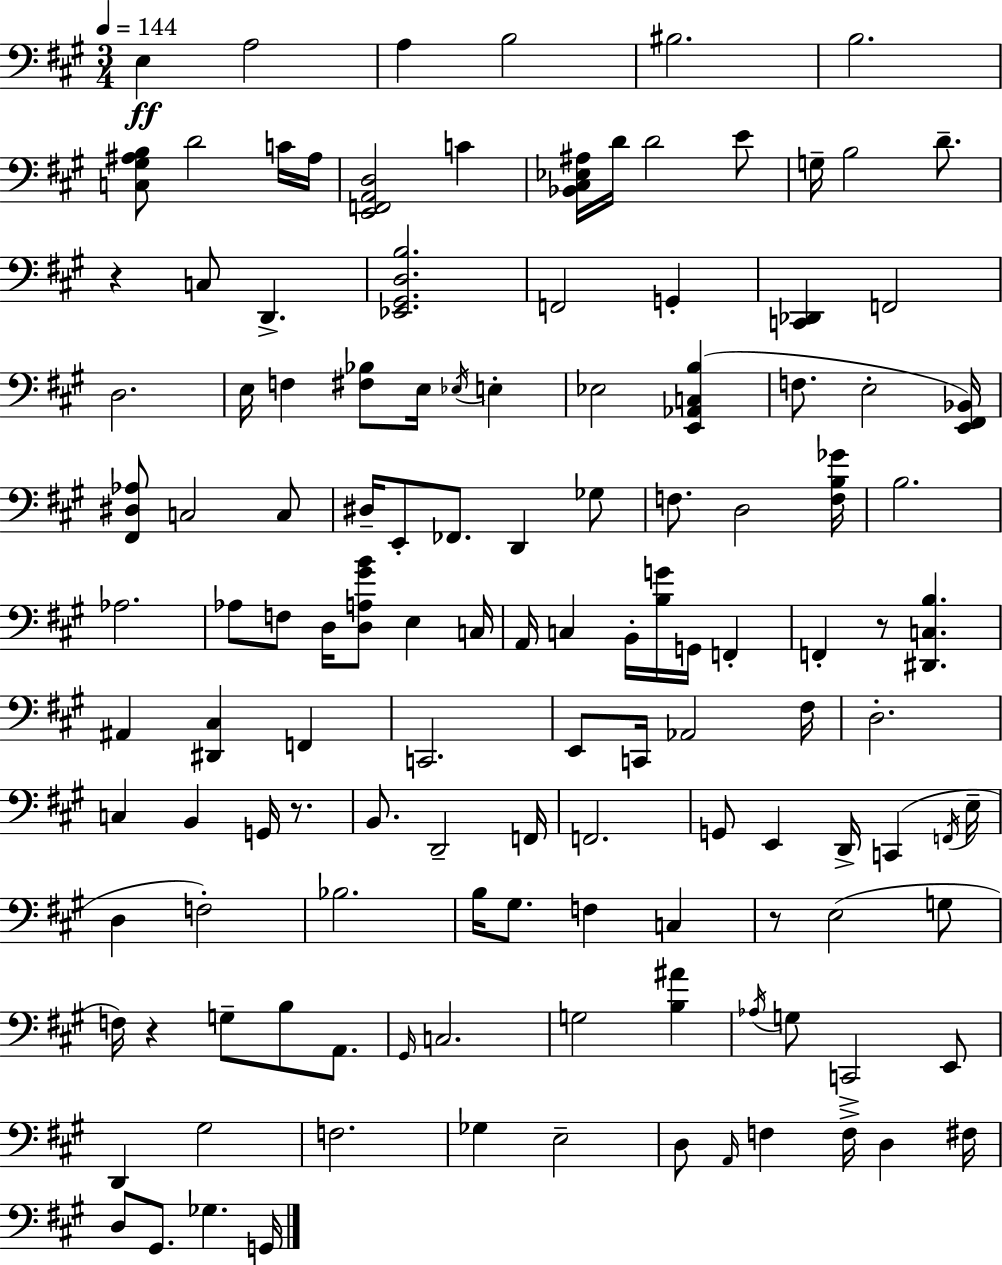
E3/q A3/h A3/q B3/h B#3/h. B3/h. [C3,G#3,A#3,B3]/e D4/h C4/s A#3/s [E2,F2,A2,D3]/h C4/q [Bb2,C#3,Eb3,A#3]/s D4/s D4/h E4/e G3/s B3/h D4/e. R/q C3/e D2/q. [Eb2,G#2,D3,B3]/h. F2/h G2/q [C2,Db2]/q F2/h D3/h. E3/s F3/q [F#3,Bb3]/e E3/s {Eb3/s} E3/q Eb3/h [E2,Ab2,C3,B3]/q F3/e. E3/h [E2,F#2,Bb2]/s [F#2,D#3,Ab3]/e C3/h C3/e D#3/s E2/e Fb2/e. D2/q Gb3/e F3/e. D3/h [F3,B3,Gb4]/s B3/h. Ab3/h. Ab3/e F3/e D3/s [D3,A3,G#4,B4]/e E3/q C3/s A2/s C3/q B2/s [B3,G4]/s G2/s F2/q F2/q R/e [D#2,C3,B3]/q. A#2/q [D#2,C#3]/q F2/q C2/h. E2/e C2/s Ab2/h F#3/s D3/h. C3/q B2/q G2/s R/e. B2/e. D2/h F2/s F2/h. G2/e E2/q D2/s C2/q {F2/s} E3/s D3/q F3/h Bb3/h. B3/s G#3/e. F3/q C3/q R/e E3/h G3/e F3/s R/q G3/e B3/e A2/e. {G#2/s} C3/h. G3/h [B3,A#4]/q {Ab3/s} G3/e C2/h E2/e D2/q G#3/h F3/h. Gb3/q E3/h D3/e {A2/s} F3/q F3/s D3/q F#3/s D3/e G#2/e. Gb3/q. G2/s